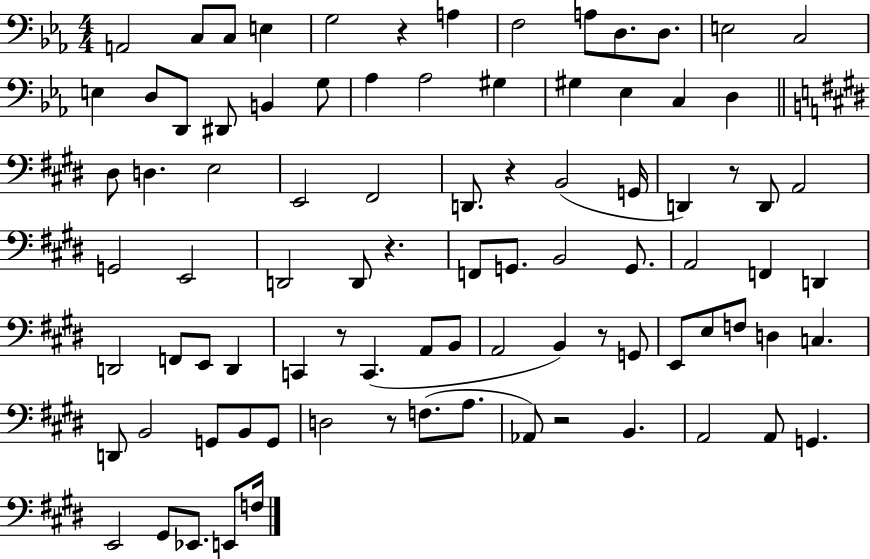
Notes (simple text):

A2/h C3/e C3/e E3/q G3/h R/q A3/q F3/h A3/e D3/e. D3/e. E3/h C3/h E3/q D3/e D2/e D#2/e B2/q G3/e Ab3/q Ab3/h G#3/q G#3/q Eb3/q C3/q D3/q D#3/e D3/q. E3/h E2/h F#2/h D2/e. R/q B2/h G2/s D2/q R/e D2/e A2/h G2/h E2/h D2/h D2/e R/q. F2/e G2/e. B2/h G2/e. A2/h F2/q D2/q D2/h F2/e E2/e D2/q C2/q R/e C2/q. A2/e B2/e A2/h B2/q R/e G2/e E2/e E3/e F3/e D3/q C3/q. D2/e B2/h G2/e B2/e G2/e D3/h R/e F3/e. A3/e. Ab2/e R/h B2/q. A2/h A2/e G2/q. E2/h G#2/e Eb2/e. E2/e F3/s